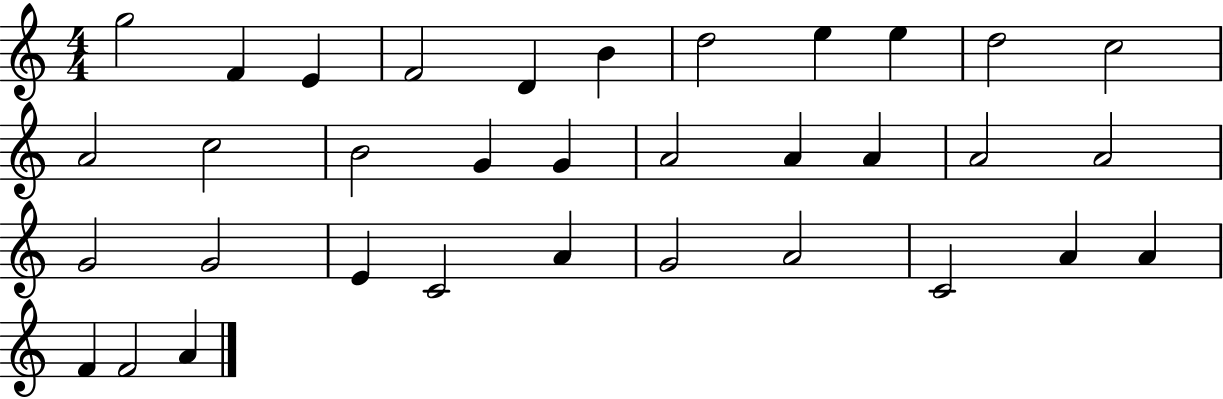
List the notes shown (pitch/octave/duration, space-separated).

G5/h F4/q E4/q F4/h D4/q B4/q D5/h E5/q E5/q D5/h C5/h A4/h C5/h B4/h G4/q G4/q A4/h A4/q A4/q A4/h A4/h G4/h G4/h E4/q C4/h A4/q G4/h A4/h C4/h A4/q A4/q F4/q F4/h A4/q